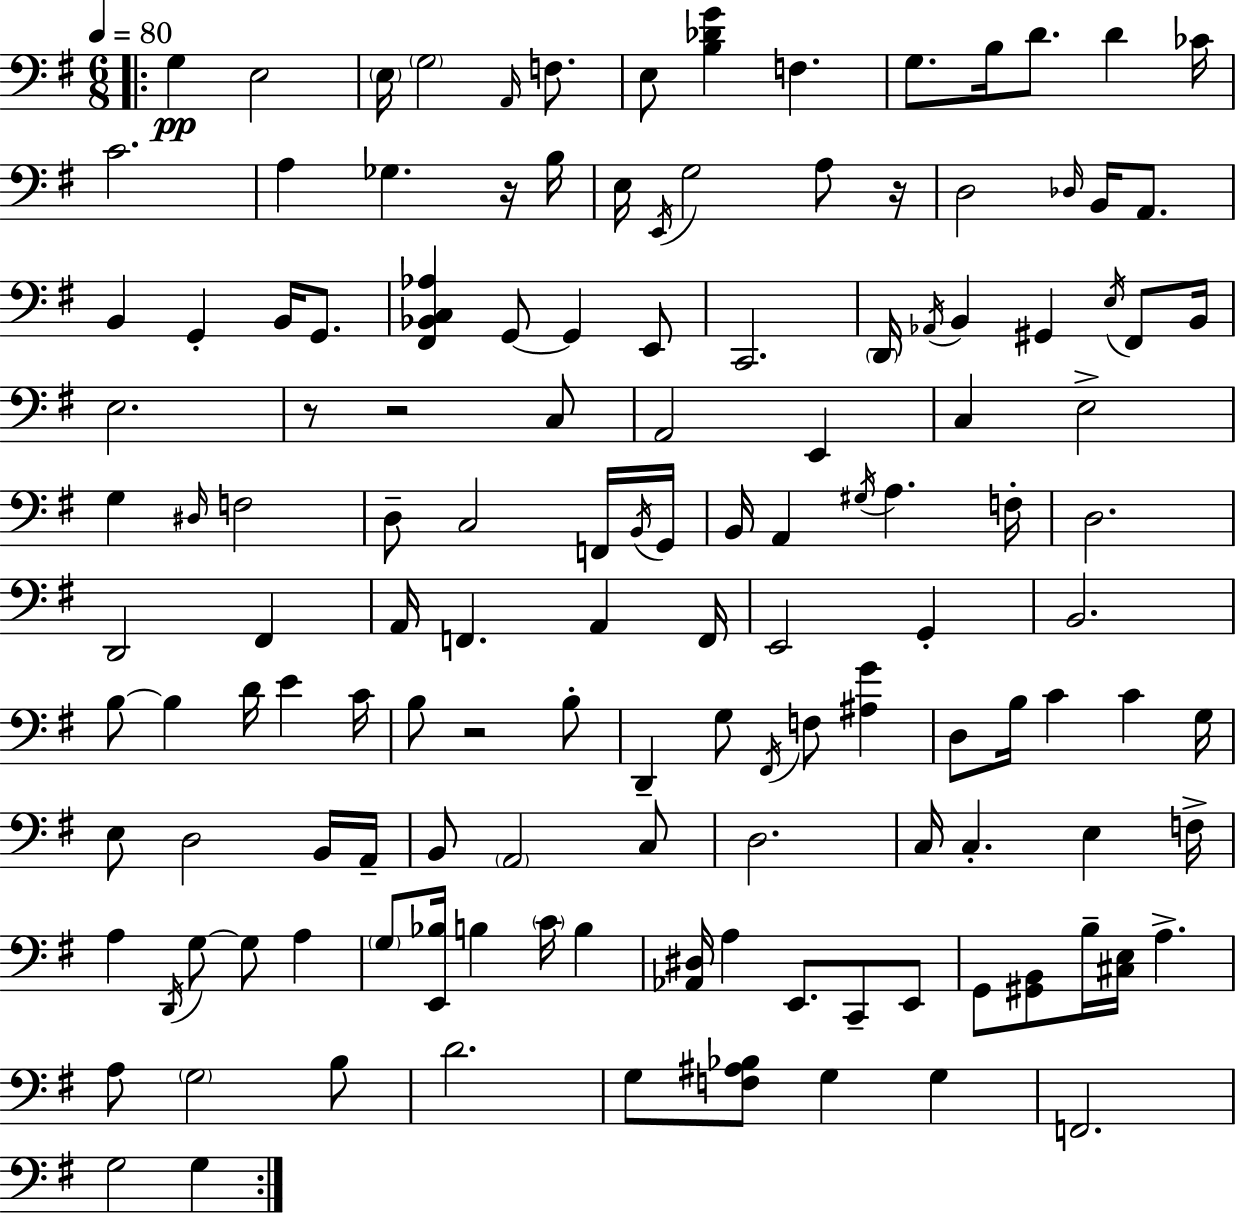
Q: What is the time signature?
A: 6/8